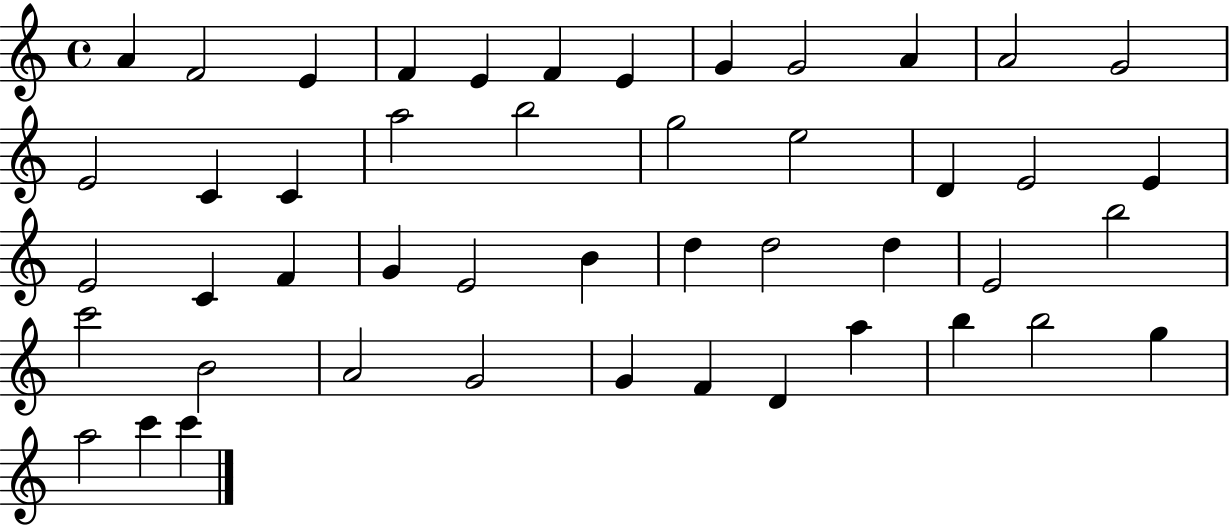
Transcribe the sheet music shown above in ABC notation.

X:1
T:
M:C
L:1/8
K:C
A2 F4 E2 | F2 E2 F2 E2 | G2 G4 A2 | A4 G4 |
E4 C2 C2 | a4 b4 | g4 e4 | D2 E4 E2 |
E4 C2 F2 | G2 E4 B2 | d2 d4 d2 | E4 b4 |
c'4 B4 | A4 G4 | G2 F2 D2 a2 | b2 b4 g2 |
a4 c'2 c'2 |]